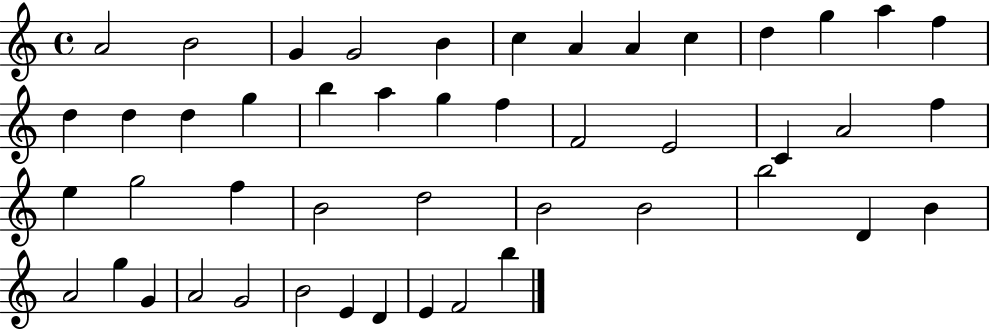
X:1
T:
M:C
L:1/8
K:C
A4 B4 | G2 G4 B2 | c2 A2 A2 c2 | d2 g2 a2 f2 |
d2 d2 d2 g2 | b2 a2 g2 f2 | F4 E4 | C2 A4 f2 |
e2 g4 f2 | B4 d4 | B4 B4 | b4 D2 B2 |
A4 g2 G2 | A4 G4 | B4 E2 D2 | E2 F4 b2 |]